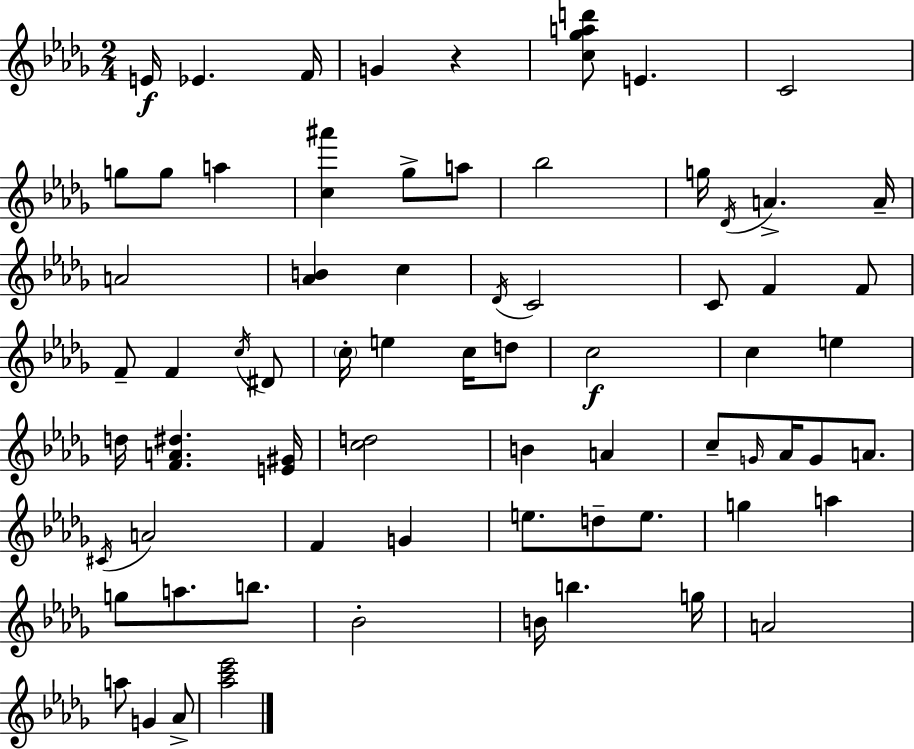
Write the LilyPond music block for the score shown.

{
  \clef treble
  \numericTimeSignature
  \time 2/4
  \key bes \minor
  e'16\f ees'4. f'16 | g'4 r4 | <c'' ges'' a'' d'''>8 e'4. | c'2 | \break g''8 g''8 a''4 | <c'' ais'''>4 ges''8-> a''8 | bes''2 | g''16 \acciaccatura { des'16 } a'4.-> a'16-- | \break a'2 | <aes' b'>4 c''4 | \acciaccatura { des'16 } c'2 | c'8 f'4 f'8 | \break f'8-- f'4 \acciaccatura { c''16 } dis'8 | \parenthesize c''16-. e''4 c''16 d''8 | c''2\f | c''4 e''4 | \break d''16 <f' a' dis''>4. <e' gis'>16 | <c'' d''>2 | b'4 a'4 | c''8-- \grace { g'16 } aes'16 g'8 a'8. | \break \acciaccatura { cis'16 } a'2 | f'4 g'4 | e''8. d''8-- e''8. | g''4 a''4 | \break g''8 a''8. b''8. | bes'2-. | b'16 b''4. g''16 | a'2 | \break a''8 g'4 aes'8-> | <aes'' c''' ees'''>2 | \bar "|."
}